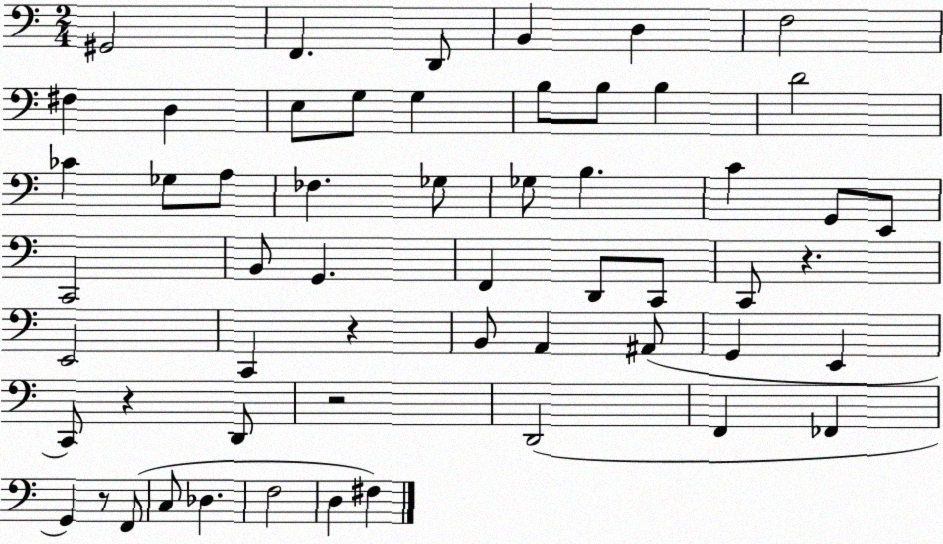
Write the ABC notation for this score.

X:1
T:
M:2/4
L:1/8
K:C clef=bass
^G,,4 | F,,3 D,, | B,,2 D,2 | F,4 |
^F,2 D,2 | E, G, G,2 | B, B, B,2 | D4 |
_C2 _G, A, | _F,3 _G, | _G, B,3 | C2 G,, E,, |
C,,4 | B,, G,,3 | F,,2 D,, C,, | C,, z3 |
E,,4 | C,,2 z2 | B,, A,,2 (^A,, | G,,2 E,,2 |
C,,) z2 D,, | z4 | (D,,4 | F,,2 _F,,2 |
G,,2) z (F,, | C, _D,3 | F,4 | D,2 ^F,2) |]